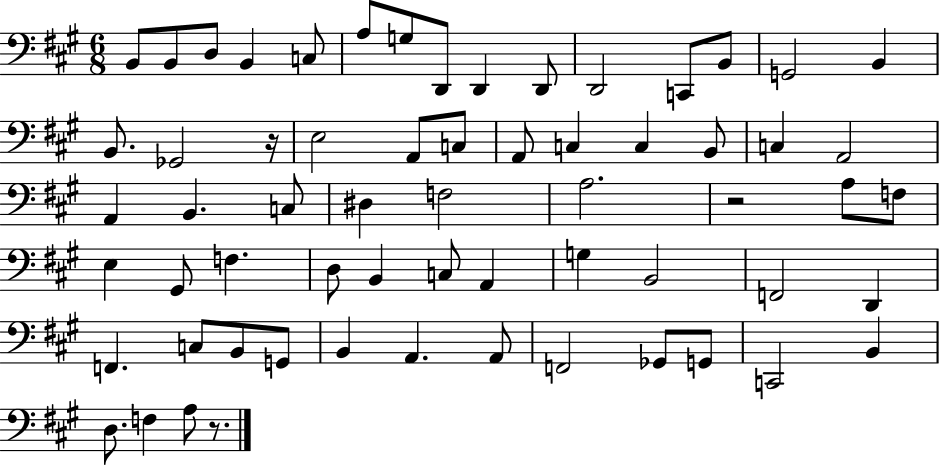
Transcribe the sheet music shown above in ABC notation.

X:1
T:
M:6/8
L:1/8
K:A clef=bass
B,, B,, D, B,,2 =C, | A, =G, D,, D,,2 D,, | D,,4 =C,, B,, | =G,,4 B,,2 |
B,,3/2 _G,,4 z/2 | E,4 A,, =C, | A,, =C,2 =C,2 B,, | =C,2 A,,4 |
A,,2 B,,3 =C, | ^D,2 =F,4 | A,6 | z4 A, =F, |
E,2 G,, =F,3 | D, B,,2 =C, A,,2 | =G,2 B,,4 | =F,,4 D,,2 |
=F,,3 =C, B,, =G,, | B,,2 A,,3 A,, | =F,,4 _G,, =G,, | =C,,4 B,,2 |
D,3/2 =F,2 A, z3/2 |]